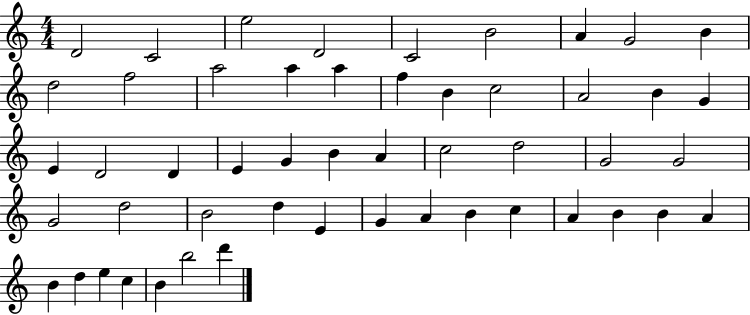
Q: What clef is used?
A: treble